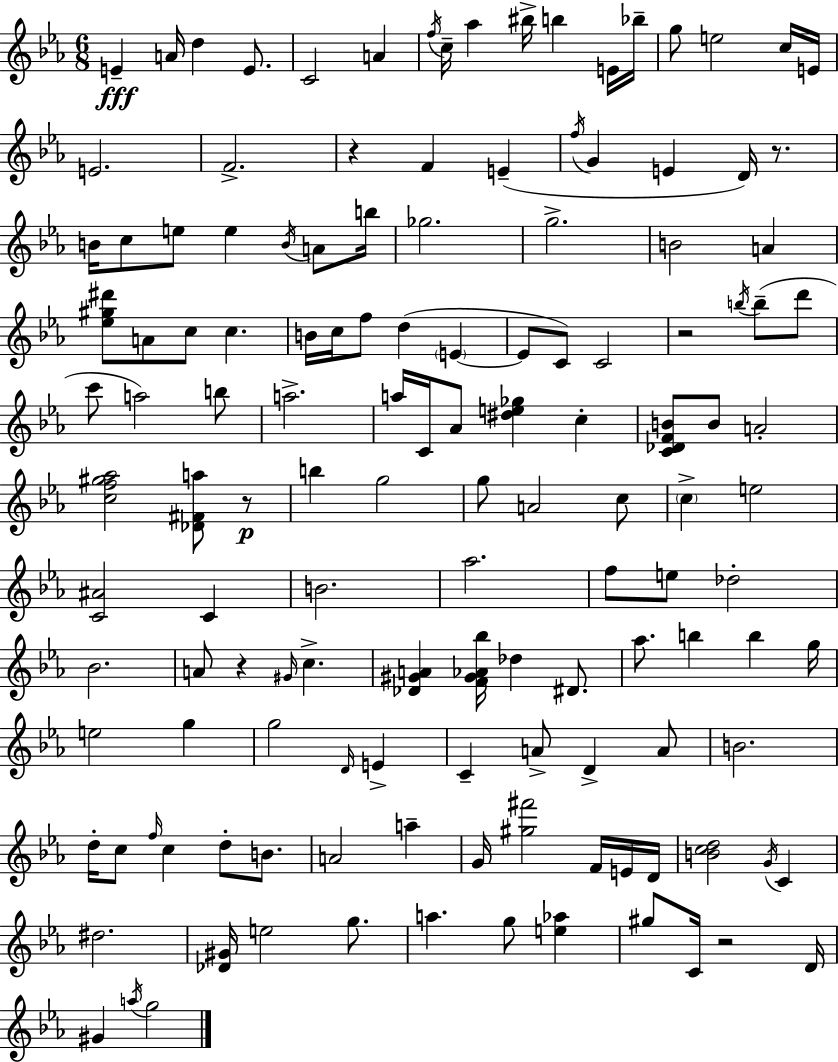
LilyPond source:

{
  \clef treble
  \numericTimeSignature
  \time 6/8
  \key ees \major
  e'4--\fff a'16 d''4 e'8. | c'2 a'4 | \acciaccatura { f''16 } c''16-- aes''4 bis''16-> b''4 e'16 bes''16-- | g''8 e''2 c''16 e'16 | \break e'2. | f'2.-> | r4 f'4 e'4--( | \acciaccatura { f''16 } g'4 e'4 d'16) r8. | \break b'16 c''8 e''8 e''4 \acciaccatura { b'16 } a'8 b''16 | ges''2. | g''2.-> | b'2 a'4 | \break <ees'' gis'' dis'''>8 a'8 c''8 c''4. | b'16 c''16 f''8 d''4( \parenthesize e'4~ | e'8 c'8) c'2 | r2 \acciaccatura { b''16 } b''8--( d'''8 | \break c'''8 a''2) b''8 | a''2.-> | a''16 c'16 aes'8 <dis'' e'' ges''>4 c''4-. | <c' des' f' b'>8 b'8 a'2-. | \break <c'' f'' gis'' aes''>2 <des' fis' a''>8 r8\p | b''4 g''2 | g''8 a'2 c''8 | \parenthesize c''4-> e''2 | \break <c' ais'>2 c'4 | b'2. | aes''2. | f''8 e''8 des''2-. | \break bes'2. | a'8 r4 \grace { gis'16 } c''4.-> | <des' gis' a'>4 <f' gis' aes' bes''>16 des''4 dis'8. | aes''8. b''4 b''4 g''16 | \break e''2 g''4 | g''2 \grace { d'16 } e'4-> | c'4-- a'8-> d'4-> a'8 | b'2. | \break d''16-. c''8 \grace { f''16 } c''4 d''8-. b'8. | a'2 a''4-- | g'16 <gis'' fis'''>2 f'16 e'16 d'16 | <b' c'' d''>2 \acciaccatura { g'16 } c'4 | \break dis''2. | <des' gis'>16 e''2 g''8. | a''4. g''8 <e'' aes''>4 | gis''8 c'16 r2 d'16 | \break gis'4 \acciaccatura { a''16 } g''2 | \bar "|."
}